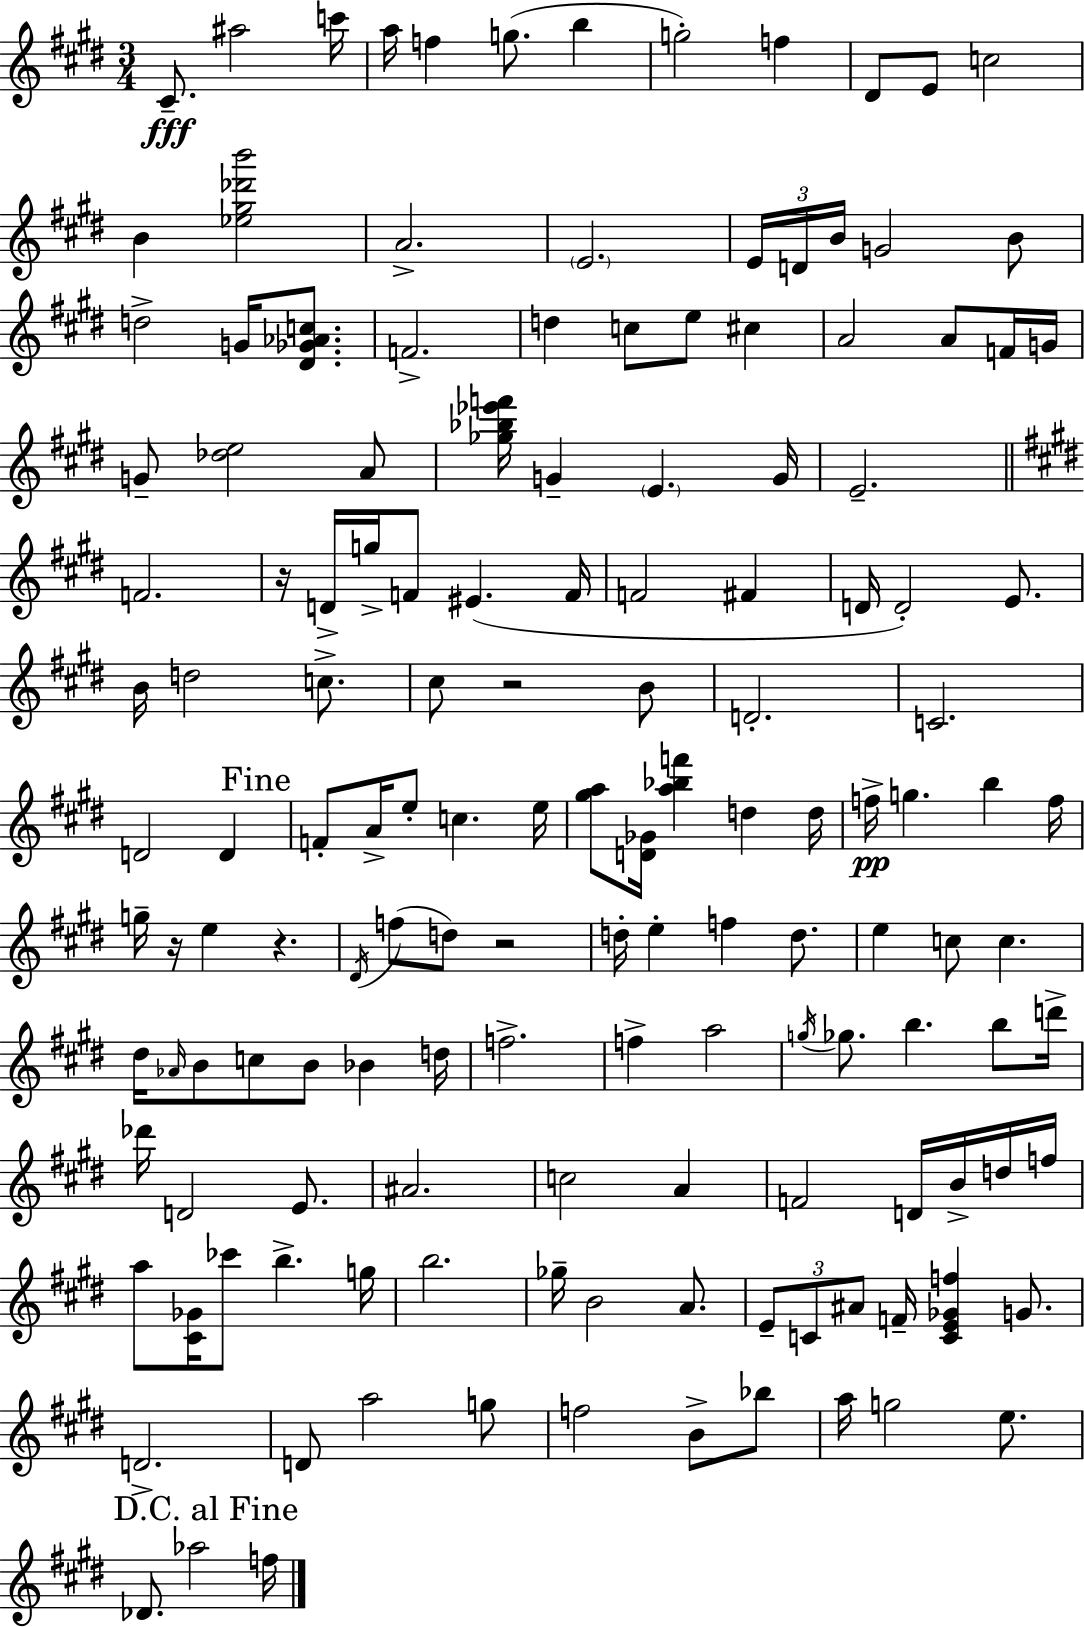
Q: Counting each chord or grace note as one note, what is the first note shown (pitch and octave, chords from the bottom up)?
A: C#4